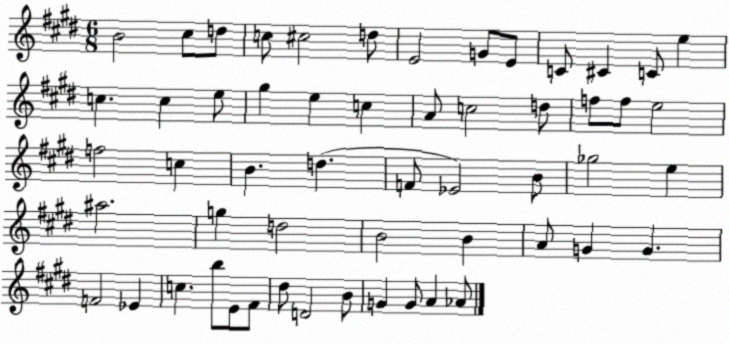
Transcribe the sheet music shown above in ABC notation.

X:1
T:
M:6/8
L:1/8
K:E
B4 c =d | =c ^c4 =d | E4 =G E | =C ^C2 =C e2 |
=c3 =c2 e | g2 e2 =c2 | A =c4 =d | =f =f e4 |
=f4 =c2 | B3 (=d3 | =F _E4) B | _g4 e2 |
^a6 | =g2 =d4 | B4 B2 | A =G2 =G3 |
=F4 _E2 | =c3 b E F | d =D4 B | =G2 =G A2 _A |]